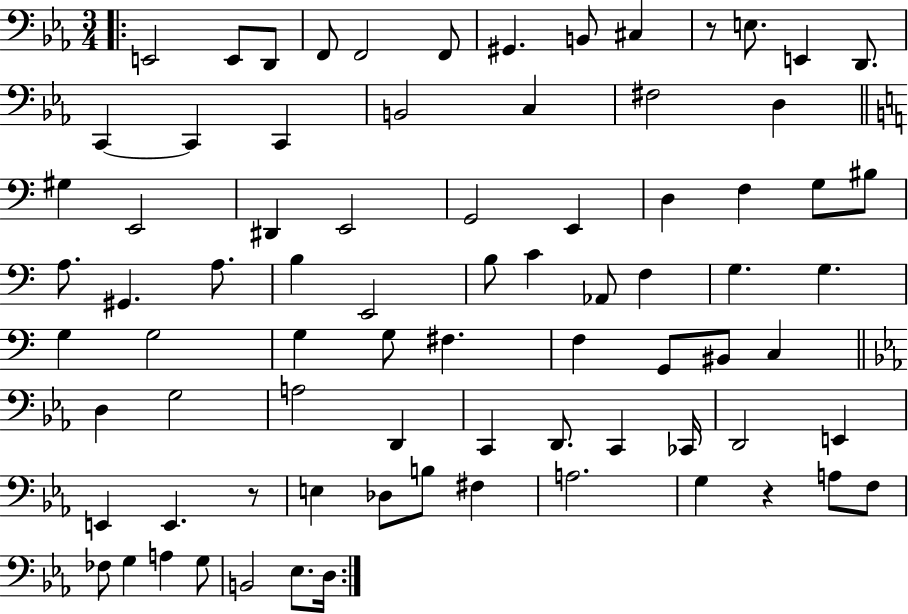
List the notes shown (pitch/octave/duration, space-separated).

E2/h E2/e D2/e F2/e F2/h F2/e G#2/q. B2/e C#3/q R/e E3/e. E2/q D2/e. C2/q C2/q C2/q B2/h C3/q F#3/h D3/q G#3/q E2/h D#2/q E2/h G2/h E2/q D3/q F3/q G3/e B#3/e A3/e. G#2/q. A3/e. B3/q E2/h B3/e C4/q Ab2/e F3/q G3/q. G3/q. G3/q G3/h G3/q G3/e F#3/q. F3/q G2/e B#2/e C3/q D3/q G3/h A3/h D2/q C2/q D2/e. C2/q Cb2/s D2/h E2/q E2/q E2/q. R/e E3/q Db3/e B3/e F#3/q A3/h. G3/q R/q A3/e F3/e Fb3/e G3/q A3/q G3/e B2/h Eb3/e. D3/s